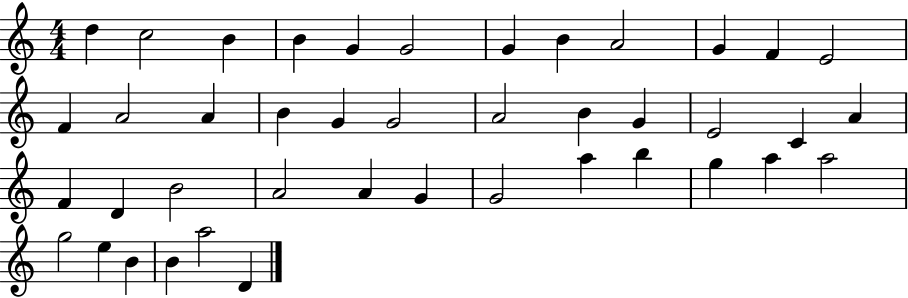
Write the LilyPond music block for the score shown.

{
  \clef treble
  \numericTimeSignature
  \time 4/4
  \key c \major
  d''4 c''2 b'4 | b'4 g'4 g'2 | g'4 b'4 a'2 | g'4 f'4 e'2 | \break f'4 a'2 a'4 | b'4 g'4 g'2 | a'2 b'4 g'4 | e'2 c'4 a'4 | \break f'4 d'4 b'2 | a'2 a'4 g'4 | g'2 a''4 b''4 | g''4 a''4 a''2 | \break g''2 e''4 b'4 | b'4 a''2 d'4 | \bar "|."
}